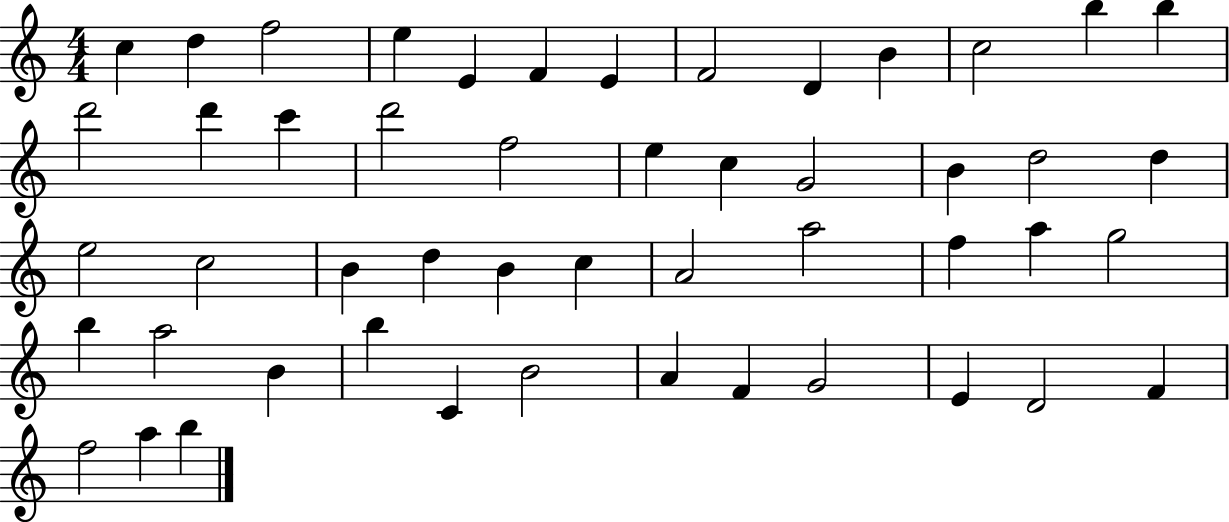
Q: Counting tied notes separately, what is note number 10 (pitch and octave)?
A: B4